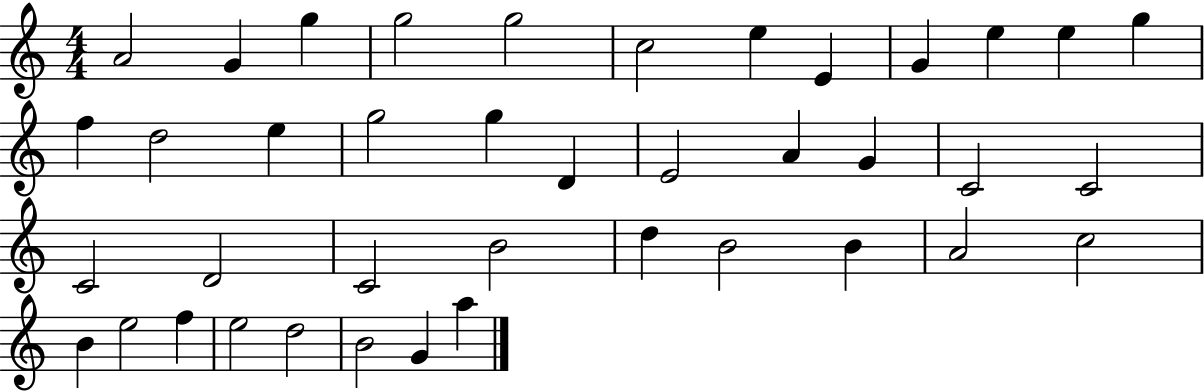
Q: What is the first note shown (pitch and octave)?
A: A4